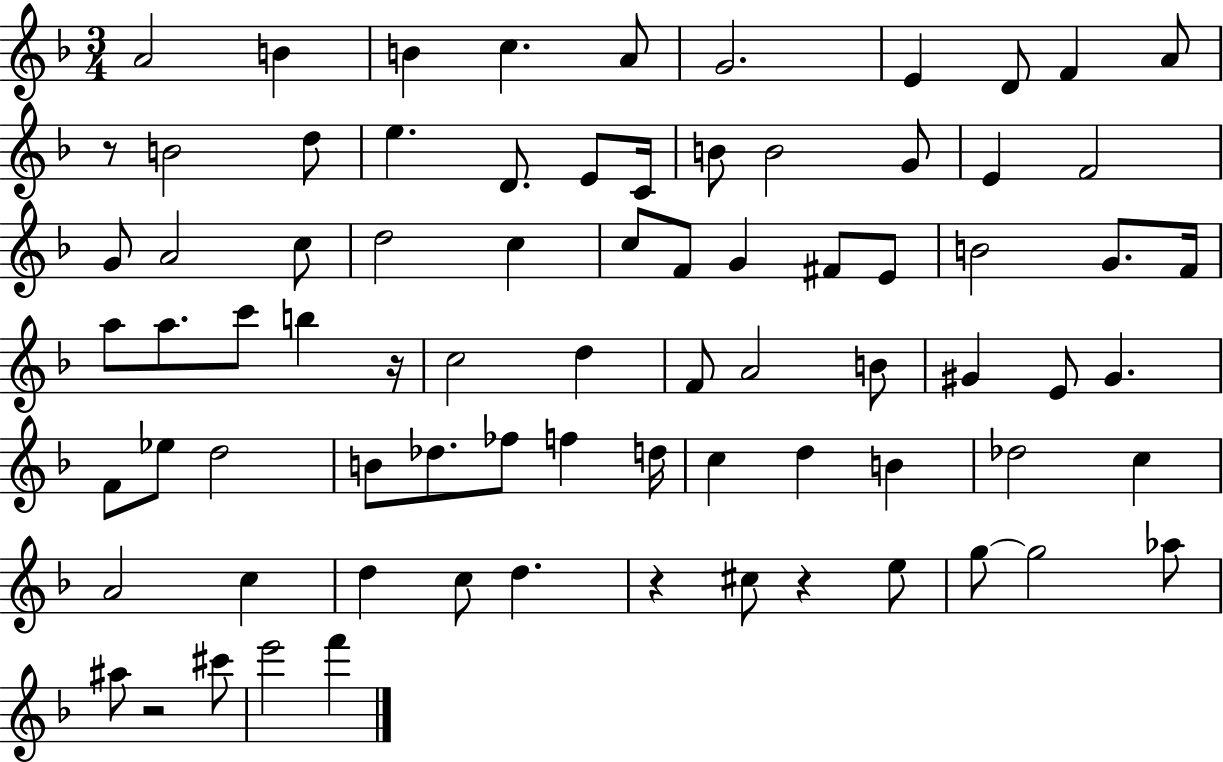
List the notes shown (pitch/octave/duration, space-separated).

A4/h B4/q B4/q C5/q. A4/e G4/h. E4/q D4/e F4/q A4/e R/e B4/h D5/e E5/q. D4/e. E4/e C4/s B4/e B4/h G4/e E4/q F4/h G4/e A4/h C5/e D5/h C5/q C5/e F4/e G4/q F#4/e E4/e B4/h G4/e. F4/s A5/e A5/e. C6/e B5/q R/s C5/h D5/q F4/e A4/h B4/e G#4/q E4/e G#4/q. F4/e Eb5/e D5/h B4/e Db5/e. Fb5/e F5/q D5/s C5/q D5/q B4/q Db5/h C5/q A4/h C5/q D5/q C5/e D5/q. R/q C#5/e R/q E5/e G5/e G5/h Ab5/e A#5/e R/h C#6/e E6/h F6/q